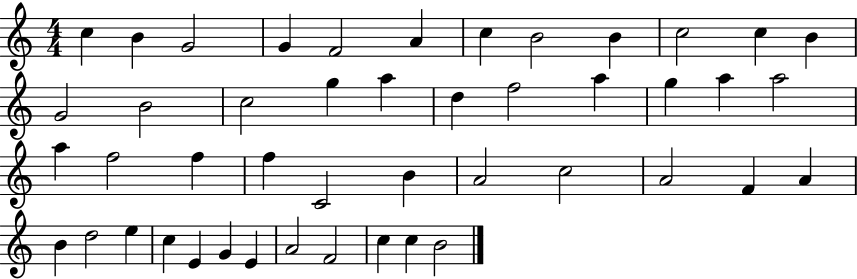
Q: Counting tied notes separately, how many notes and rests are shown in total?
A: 46